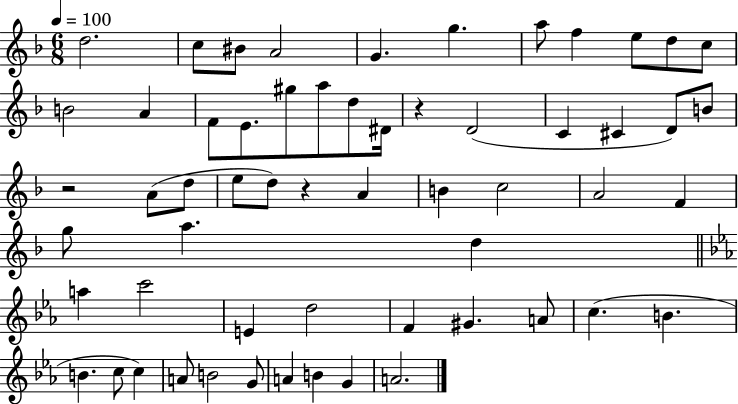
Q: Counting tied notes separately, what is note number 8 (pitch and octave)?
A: F5